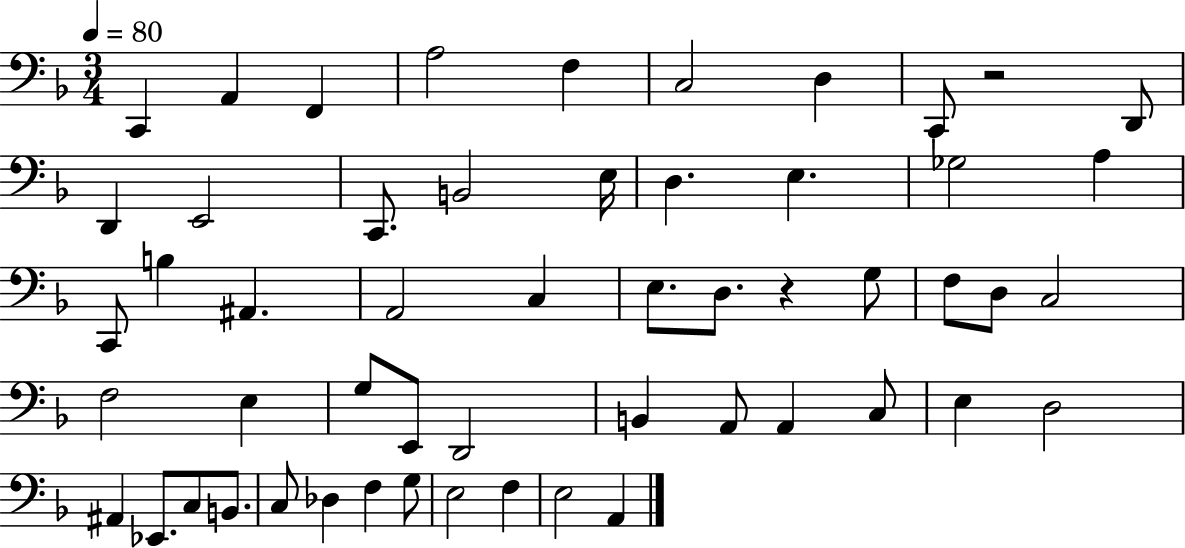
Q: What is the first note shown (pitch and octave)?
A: C2